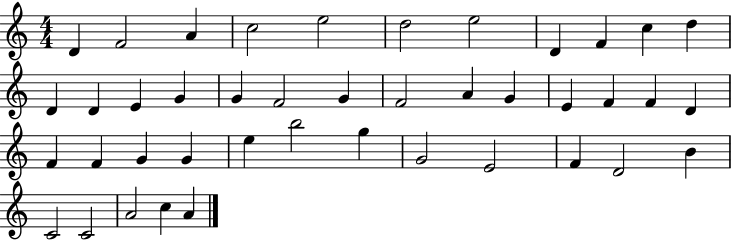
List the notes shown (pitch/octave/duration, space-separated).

D4/q F4/h A4/q C5/h E5/h D5/h E5/h D4/q F4/q C5/q D5/q D4/q D4/q E4/q G4/q G4/q F4/h G4/q F4/h A4/q G4/q E4/q F4/q F4/q D4/q F4/q F4/q G4/q G4/q E5/q B5/h G5/q G4/h E4/h F4/q D4/h B4/q C4/h C4/h A4/h C5/q A4/q